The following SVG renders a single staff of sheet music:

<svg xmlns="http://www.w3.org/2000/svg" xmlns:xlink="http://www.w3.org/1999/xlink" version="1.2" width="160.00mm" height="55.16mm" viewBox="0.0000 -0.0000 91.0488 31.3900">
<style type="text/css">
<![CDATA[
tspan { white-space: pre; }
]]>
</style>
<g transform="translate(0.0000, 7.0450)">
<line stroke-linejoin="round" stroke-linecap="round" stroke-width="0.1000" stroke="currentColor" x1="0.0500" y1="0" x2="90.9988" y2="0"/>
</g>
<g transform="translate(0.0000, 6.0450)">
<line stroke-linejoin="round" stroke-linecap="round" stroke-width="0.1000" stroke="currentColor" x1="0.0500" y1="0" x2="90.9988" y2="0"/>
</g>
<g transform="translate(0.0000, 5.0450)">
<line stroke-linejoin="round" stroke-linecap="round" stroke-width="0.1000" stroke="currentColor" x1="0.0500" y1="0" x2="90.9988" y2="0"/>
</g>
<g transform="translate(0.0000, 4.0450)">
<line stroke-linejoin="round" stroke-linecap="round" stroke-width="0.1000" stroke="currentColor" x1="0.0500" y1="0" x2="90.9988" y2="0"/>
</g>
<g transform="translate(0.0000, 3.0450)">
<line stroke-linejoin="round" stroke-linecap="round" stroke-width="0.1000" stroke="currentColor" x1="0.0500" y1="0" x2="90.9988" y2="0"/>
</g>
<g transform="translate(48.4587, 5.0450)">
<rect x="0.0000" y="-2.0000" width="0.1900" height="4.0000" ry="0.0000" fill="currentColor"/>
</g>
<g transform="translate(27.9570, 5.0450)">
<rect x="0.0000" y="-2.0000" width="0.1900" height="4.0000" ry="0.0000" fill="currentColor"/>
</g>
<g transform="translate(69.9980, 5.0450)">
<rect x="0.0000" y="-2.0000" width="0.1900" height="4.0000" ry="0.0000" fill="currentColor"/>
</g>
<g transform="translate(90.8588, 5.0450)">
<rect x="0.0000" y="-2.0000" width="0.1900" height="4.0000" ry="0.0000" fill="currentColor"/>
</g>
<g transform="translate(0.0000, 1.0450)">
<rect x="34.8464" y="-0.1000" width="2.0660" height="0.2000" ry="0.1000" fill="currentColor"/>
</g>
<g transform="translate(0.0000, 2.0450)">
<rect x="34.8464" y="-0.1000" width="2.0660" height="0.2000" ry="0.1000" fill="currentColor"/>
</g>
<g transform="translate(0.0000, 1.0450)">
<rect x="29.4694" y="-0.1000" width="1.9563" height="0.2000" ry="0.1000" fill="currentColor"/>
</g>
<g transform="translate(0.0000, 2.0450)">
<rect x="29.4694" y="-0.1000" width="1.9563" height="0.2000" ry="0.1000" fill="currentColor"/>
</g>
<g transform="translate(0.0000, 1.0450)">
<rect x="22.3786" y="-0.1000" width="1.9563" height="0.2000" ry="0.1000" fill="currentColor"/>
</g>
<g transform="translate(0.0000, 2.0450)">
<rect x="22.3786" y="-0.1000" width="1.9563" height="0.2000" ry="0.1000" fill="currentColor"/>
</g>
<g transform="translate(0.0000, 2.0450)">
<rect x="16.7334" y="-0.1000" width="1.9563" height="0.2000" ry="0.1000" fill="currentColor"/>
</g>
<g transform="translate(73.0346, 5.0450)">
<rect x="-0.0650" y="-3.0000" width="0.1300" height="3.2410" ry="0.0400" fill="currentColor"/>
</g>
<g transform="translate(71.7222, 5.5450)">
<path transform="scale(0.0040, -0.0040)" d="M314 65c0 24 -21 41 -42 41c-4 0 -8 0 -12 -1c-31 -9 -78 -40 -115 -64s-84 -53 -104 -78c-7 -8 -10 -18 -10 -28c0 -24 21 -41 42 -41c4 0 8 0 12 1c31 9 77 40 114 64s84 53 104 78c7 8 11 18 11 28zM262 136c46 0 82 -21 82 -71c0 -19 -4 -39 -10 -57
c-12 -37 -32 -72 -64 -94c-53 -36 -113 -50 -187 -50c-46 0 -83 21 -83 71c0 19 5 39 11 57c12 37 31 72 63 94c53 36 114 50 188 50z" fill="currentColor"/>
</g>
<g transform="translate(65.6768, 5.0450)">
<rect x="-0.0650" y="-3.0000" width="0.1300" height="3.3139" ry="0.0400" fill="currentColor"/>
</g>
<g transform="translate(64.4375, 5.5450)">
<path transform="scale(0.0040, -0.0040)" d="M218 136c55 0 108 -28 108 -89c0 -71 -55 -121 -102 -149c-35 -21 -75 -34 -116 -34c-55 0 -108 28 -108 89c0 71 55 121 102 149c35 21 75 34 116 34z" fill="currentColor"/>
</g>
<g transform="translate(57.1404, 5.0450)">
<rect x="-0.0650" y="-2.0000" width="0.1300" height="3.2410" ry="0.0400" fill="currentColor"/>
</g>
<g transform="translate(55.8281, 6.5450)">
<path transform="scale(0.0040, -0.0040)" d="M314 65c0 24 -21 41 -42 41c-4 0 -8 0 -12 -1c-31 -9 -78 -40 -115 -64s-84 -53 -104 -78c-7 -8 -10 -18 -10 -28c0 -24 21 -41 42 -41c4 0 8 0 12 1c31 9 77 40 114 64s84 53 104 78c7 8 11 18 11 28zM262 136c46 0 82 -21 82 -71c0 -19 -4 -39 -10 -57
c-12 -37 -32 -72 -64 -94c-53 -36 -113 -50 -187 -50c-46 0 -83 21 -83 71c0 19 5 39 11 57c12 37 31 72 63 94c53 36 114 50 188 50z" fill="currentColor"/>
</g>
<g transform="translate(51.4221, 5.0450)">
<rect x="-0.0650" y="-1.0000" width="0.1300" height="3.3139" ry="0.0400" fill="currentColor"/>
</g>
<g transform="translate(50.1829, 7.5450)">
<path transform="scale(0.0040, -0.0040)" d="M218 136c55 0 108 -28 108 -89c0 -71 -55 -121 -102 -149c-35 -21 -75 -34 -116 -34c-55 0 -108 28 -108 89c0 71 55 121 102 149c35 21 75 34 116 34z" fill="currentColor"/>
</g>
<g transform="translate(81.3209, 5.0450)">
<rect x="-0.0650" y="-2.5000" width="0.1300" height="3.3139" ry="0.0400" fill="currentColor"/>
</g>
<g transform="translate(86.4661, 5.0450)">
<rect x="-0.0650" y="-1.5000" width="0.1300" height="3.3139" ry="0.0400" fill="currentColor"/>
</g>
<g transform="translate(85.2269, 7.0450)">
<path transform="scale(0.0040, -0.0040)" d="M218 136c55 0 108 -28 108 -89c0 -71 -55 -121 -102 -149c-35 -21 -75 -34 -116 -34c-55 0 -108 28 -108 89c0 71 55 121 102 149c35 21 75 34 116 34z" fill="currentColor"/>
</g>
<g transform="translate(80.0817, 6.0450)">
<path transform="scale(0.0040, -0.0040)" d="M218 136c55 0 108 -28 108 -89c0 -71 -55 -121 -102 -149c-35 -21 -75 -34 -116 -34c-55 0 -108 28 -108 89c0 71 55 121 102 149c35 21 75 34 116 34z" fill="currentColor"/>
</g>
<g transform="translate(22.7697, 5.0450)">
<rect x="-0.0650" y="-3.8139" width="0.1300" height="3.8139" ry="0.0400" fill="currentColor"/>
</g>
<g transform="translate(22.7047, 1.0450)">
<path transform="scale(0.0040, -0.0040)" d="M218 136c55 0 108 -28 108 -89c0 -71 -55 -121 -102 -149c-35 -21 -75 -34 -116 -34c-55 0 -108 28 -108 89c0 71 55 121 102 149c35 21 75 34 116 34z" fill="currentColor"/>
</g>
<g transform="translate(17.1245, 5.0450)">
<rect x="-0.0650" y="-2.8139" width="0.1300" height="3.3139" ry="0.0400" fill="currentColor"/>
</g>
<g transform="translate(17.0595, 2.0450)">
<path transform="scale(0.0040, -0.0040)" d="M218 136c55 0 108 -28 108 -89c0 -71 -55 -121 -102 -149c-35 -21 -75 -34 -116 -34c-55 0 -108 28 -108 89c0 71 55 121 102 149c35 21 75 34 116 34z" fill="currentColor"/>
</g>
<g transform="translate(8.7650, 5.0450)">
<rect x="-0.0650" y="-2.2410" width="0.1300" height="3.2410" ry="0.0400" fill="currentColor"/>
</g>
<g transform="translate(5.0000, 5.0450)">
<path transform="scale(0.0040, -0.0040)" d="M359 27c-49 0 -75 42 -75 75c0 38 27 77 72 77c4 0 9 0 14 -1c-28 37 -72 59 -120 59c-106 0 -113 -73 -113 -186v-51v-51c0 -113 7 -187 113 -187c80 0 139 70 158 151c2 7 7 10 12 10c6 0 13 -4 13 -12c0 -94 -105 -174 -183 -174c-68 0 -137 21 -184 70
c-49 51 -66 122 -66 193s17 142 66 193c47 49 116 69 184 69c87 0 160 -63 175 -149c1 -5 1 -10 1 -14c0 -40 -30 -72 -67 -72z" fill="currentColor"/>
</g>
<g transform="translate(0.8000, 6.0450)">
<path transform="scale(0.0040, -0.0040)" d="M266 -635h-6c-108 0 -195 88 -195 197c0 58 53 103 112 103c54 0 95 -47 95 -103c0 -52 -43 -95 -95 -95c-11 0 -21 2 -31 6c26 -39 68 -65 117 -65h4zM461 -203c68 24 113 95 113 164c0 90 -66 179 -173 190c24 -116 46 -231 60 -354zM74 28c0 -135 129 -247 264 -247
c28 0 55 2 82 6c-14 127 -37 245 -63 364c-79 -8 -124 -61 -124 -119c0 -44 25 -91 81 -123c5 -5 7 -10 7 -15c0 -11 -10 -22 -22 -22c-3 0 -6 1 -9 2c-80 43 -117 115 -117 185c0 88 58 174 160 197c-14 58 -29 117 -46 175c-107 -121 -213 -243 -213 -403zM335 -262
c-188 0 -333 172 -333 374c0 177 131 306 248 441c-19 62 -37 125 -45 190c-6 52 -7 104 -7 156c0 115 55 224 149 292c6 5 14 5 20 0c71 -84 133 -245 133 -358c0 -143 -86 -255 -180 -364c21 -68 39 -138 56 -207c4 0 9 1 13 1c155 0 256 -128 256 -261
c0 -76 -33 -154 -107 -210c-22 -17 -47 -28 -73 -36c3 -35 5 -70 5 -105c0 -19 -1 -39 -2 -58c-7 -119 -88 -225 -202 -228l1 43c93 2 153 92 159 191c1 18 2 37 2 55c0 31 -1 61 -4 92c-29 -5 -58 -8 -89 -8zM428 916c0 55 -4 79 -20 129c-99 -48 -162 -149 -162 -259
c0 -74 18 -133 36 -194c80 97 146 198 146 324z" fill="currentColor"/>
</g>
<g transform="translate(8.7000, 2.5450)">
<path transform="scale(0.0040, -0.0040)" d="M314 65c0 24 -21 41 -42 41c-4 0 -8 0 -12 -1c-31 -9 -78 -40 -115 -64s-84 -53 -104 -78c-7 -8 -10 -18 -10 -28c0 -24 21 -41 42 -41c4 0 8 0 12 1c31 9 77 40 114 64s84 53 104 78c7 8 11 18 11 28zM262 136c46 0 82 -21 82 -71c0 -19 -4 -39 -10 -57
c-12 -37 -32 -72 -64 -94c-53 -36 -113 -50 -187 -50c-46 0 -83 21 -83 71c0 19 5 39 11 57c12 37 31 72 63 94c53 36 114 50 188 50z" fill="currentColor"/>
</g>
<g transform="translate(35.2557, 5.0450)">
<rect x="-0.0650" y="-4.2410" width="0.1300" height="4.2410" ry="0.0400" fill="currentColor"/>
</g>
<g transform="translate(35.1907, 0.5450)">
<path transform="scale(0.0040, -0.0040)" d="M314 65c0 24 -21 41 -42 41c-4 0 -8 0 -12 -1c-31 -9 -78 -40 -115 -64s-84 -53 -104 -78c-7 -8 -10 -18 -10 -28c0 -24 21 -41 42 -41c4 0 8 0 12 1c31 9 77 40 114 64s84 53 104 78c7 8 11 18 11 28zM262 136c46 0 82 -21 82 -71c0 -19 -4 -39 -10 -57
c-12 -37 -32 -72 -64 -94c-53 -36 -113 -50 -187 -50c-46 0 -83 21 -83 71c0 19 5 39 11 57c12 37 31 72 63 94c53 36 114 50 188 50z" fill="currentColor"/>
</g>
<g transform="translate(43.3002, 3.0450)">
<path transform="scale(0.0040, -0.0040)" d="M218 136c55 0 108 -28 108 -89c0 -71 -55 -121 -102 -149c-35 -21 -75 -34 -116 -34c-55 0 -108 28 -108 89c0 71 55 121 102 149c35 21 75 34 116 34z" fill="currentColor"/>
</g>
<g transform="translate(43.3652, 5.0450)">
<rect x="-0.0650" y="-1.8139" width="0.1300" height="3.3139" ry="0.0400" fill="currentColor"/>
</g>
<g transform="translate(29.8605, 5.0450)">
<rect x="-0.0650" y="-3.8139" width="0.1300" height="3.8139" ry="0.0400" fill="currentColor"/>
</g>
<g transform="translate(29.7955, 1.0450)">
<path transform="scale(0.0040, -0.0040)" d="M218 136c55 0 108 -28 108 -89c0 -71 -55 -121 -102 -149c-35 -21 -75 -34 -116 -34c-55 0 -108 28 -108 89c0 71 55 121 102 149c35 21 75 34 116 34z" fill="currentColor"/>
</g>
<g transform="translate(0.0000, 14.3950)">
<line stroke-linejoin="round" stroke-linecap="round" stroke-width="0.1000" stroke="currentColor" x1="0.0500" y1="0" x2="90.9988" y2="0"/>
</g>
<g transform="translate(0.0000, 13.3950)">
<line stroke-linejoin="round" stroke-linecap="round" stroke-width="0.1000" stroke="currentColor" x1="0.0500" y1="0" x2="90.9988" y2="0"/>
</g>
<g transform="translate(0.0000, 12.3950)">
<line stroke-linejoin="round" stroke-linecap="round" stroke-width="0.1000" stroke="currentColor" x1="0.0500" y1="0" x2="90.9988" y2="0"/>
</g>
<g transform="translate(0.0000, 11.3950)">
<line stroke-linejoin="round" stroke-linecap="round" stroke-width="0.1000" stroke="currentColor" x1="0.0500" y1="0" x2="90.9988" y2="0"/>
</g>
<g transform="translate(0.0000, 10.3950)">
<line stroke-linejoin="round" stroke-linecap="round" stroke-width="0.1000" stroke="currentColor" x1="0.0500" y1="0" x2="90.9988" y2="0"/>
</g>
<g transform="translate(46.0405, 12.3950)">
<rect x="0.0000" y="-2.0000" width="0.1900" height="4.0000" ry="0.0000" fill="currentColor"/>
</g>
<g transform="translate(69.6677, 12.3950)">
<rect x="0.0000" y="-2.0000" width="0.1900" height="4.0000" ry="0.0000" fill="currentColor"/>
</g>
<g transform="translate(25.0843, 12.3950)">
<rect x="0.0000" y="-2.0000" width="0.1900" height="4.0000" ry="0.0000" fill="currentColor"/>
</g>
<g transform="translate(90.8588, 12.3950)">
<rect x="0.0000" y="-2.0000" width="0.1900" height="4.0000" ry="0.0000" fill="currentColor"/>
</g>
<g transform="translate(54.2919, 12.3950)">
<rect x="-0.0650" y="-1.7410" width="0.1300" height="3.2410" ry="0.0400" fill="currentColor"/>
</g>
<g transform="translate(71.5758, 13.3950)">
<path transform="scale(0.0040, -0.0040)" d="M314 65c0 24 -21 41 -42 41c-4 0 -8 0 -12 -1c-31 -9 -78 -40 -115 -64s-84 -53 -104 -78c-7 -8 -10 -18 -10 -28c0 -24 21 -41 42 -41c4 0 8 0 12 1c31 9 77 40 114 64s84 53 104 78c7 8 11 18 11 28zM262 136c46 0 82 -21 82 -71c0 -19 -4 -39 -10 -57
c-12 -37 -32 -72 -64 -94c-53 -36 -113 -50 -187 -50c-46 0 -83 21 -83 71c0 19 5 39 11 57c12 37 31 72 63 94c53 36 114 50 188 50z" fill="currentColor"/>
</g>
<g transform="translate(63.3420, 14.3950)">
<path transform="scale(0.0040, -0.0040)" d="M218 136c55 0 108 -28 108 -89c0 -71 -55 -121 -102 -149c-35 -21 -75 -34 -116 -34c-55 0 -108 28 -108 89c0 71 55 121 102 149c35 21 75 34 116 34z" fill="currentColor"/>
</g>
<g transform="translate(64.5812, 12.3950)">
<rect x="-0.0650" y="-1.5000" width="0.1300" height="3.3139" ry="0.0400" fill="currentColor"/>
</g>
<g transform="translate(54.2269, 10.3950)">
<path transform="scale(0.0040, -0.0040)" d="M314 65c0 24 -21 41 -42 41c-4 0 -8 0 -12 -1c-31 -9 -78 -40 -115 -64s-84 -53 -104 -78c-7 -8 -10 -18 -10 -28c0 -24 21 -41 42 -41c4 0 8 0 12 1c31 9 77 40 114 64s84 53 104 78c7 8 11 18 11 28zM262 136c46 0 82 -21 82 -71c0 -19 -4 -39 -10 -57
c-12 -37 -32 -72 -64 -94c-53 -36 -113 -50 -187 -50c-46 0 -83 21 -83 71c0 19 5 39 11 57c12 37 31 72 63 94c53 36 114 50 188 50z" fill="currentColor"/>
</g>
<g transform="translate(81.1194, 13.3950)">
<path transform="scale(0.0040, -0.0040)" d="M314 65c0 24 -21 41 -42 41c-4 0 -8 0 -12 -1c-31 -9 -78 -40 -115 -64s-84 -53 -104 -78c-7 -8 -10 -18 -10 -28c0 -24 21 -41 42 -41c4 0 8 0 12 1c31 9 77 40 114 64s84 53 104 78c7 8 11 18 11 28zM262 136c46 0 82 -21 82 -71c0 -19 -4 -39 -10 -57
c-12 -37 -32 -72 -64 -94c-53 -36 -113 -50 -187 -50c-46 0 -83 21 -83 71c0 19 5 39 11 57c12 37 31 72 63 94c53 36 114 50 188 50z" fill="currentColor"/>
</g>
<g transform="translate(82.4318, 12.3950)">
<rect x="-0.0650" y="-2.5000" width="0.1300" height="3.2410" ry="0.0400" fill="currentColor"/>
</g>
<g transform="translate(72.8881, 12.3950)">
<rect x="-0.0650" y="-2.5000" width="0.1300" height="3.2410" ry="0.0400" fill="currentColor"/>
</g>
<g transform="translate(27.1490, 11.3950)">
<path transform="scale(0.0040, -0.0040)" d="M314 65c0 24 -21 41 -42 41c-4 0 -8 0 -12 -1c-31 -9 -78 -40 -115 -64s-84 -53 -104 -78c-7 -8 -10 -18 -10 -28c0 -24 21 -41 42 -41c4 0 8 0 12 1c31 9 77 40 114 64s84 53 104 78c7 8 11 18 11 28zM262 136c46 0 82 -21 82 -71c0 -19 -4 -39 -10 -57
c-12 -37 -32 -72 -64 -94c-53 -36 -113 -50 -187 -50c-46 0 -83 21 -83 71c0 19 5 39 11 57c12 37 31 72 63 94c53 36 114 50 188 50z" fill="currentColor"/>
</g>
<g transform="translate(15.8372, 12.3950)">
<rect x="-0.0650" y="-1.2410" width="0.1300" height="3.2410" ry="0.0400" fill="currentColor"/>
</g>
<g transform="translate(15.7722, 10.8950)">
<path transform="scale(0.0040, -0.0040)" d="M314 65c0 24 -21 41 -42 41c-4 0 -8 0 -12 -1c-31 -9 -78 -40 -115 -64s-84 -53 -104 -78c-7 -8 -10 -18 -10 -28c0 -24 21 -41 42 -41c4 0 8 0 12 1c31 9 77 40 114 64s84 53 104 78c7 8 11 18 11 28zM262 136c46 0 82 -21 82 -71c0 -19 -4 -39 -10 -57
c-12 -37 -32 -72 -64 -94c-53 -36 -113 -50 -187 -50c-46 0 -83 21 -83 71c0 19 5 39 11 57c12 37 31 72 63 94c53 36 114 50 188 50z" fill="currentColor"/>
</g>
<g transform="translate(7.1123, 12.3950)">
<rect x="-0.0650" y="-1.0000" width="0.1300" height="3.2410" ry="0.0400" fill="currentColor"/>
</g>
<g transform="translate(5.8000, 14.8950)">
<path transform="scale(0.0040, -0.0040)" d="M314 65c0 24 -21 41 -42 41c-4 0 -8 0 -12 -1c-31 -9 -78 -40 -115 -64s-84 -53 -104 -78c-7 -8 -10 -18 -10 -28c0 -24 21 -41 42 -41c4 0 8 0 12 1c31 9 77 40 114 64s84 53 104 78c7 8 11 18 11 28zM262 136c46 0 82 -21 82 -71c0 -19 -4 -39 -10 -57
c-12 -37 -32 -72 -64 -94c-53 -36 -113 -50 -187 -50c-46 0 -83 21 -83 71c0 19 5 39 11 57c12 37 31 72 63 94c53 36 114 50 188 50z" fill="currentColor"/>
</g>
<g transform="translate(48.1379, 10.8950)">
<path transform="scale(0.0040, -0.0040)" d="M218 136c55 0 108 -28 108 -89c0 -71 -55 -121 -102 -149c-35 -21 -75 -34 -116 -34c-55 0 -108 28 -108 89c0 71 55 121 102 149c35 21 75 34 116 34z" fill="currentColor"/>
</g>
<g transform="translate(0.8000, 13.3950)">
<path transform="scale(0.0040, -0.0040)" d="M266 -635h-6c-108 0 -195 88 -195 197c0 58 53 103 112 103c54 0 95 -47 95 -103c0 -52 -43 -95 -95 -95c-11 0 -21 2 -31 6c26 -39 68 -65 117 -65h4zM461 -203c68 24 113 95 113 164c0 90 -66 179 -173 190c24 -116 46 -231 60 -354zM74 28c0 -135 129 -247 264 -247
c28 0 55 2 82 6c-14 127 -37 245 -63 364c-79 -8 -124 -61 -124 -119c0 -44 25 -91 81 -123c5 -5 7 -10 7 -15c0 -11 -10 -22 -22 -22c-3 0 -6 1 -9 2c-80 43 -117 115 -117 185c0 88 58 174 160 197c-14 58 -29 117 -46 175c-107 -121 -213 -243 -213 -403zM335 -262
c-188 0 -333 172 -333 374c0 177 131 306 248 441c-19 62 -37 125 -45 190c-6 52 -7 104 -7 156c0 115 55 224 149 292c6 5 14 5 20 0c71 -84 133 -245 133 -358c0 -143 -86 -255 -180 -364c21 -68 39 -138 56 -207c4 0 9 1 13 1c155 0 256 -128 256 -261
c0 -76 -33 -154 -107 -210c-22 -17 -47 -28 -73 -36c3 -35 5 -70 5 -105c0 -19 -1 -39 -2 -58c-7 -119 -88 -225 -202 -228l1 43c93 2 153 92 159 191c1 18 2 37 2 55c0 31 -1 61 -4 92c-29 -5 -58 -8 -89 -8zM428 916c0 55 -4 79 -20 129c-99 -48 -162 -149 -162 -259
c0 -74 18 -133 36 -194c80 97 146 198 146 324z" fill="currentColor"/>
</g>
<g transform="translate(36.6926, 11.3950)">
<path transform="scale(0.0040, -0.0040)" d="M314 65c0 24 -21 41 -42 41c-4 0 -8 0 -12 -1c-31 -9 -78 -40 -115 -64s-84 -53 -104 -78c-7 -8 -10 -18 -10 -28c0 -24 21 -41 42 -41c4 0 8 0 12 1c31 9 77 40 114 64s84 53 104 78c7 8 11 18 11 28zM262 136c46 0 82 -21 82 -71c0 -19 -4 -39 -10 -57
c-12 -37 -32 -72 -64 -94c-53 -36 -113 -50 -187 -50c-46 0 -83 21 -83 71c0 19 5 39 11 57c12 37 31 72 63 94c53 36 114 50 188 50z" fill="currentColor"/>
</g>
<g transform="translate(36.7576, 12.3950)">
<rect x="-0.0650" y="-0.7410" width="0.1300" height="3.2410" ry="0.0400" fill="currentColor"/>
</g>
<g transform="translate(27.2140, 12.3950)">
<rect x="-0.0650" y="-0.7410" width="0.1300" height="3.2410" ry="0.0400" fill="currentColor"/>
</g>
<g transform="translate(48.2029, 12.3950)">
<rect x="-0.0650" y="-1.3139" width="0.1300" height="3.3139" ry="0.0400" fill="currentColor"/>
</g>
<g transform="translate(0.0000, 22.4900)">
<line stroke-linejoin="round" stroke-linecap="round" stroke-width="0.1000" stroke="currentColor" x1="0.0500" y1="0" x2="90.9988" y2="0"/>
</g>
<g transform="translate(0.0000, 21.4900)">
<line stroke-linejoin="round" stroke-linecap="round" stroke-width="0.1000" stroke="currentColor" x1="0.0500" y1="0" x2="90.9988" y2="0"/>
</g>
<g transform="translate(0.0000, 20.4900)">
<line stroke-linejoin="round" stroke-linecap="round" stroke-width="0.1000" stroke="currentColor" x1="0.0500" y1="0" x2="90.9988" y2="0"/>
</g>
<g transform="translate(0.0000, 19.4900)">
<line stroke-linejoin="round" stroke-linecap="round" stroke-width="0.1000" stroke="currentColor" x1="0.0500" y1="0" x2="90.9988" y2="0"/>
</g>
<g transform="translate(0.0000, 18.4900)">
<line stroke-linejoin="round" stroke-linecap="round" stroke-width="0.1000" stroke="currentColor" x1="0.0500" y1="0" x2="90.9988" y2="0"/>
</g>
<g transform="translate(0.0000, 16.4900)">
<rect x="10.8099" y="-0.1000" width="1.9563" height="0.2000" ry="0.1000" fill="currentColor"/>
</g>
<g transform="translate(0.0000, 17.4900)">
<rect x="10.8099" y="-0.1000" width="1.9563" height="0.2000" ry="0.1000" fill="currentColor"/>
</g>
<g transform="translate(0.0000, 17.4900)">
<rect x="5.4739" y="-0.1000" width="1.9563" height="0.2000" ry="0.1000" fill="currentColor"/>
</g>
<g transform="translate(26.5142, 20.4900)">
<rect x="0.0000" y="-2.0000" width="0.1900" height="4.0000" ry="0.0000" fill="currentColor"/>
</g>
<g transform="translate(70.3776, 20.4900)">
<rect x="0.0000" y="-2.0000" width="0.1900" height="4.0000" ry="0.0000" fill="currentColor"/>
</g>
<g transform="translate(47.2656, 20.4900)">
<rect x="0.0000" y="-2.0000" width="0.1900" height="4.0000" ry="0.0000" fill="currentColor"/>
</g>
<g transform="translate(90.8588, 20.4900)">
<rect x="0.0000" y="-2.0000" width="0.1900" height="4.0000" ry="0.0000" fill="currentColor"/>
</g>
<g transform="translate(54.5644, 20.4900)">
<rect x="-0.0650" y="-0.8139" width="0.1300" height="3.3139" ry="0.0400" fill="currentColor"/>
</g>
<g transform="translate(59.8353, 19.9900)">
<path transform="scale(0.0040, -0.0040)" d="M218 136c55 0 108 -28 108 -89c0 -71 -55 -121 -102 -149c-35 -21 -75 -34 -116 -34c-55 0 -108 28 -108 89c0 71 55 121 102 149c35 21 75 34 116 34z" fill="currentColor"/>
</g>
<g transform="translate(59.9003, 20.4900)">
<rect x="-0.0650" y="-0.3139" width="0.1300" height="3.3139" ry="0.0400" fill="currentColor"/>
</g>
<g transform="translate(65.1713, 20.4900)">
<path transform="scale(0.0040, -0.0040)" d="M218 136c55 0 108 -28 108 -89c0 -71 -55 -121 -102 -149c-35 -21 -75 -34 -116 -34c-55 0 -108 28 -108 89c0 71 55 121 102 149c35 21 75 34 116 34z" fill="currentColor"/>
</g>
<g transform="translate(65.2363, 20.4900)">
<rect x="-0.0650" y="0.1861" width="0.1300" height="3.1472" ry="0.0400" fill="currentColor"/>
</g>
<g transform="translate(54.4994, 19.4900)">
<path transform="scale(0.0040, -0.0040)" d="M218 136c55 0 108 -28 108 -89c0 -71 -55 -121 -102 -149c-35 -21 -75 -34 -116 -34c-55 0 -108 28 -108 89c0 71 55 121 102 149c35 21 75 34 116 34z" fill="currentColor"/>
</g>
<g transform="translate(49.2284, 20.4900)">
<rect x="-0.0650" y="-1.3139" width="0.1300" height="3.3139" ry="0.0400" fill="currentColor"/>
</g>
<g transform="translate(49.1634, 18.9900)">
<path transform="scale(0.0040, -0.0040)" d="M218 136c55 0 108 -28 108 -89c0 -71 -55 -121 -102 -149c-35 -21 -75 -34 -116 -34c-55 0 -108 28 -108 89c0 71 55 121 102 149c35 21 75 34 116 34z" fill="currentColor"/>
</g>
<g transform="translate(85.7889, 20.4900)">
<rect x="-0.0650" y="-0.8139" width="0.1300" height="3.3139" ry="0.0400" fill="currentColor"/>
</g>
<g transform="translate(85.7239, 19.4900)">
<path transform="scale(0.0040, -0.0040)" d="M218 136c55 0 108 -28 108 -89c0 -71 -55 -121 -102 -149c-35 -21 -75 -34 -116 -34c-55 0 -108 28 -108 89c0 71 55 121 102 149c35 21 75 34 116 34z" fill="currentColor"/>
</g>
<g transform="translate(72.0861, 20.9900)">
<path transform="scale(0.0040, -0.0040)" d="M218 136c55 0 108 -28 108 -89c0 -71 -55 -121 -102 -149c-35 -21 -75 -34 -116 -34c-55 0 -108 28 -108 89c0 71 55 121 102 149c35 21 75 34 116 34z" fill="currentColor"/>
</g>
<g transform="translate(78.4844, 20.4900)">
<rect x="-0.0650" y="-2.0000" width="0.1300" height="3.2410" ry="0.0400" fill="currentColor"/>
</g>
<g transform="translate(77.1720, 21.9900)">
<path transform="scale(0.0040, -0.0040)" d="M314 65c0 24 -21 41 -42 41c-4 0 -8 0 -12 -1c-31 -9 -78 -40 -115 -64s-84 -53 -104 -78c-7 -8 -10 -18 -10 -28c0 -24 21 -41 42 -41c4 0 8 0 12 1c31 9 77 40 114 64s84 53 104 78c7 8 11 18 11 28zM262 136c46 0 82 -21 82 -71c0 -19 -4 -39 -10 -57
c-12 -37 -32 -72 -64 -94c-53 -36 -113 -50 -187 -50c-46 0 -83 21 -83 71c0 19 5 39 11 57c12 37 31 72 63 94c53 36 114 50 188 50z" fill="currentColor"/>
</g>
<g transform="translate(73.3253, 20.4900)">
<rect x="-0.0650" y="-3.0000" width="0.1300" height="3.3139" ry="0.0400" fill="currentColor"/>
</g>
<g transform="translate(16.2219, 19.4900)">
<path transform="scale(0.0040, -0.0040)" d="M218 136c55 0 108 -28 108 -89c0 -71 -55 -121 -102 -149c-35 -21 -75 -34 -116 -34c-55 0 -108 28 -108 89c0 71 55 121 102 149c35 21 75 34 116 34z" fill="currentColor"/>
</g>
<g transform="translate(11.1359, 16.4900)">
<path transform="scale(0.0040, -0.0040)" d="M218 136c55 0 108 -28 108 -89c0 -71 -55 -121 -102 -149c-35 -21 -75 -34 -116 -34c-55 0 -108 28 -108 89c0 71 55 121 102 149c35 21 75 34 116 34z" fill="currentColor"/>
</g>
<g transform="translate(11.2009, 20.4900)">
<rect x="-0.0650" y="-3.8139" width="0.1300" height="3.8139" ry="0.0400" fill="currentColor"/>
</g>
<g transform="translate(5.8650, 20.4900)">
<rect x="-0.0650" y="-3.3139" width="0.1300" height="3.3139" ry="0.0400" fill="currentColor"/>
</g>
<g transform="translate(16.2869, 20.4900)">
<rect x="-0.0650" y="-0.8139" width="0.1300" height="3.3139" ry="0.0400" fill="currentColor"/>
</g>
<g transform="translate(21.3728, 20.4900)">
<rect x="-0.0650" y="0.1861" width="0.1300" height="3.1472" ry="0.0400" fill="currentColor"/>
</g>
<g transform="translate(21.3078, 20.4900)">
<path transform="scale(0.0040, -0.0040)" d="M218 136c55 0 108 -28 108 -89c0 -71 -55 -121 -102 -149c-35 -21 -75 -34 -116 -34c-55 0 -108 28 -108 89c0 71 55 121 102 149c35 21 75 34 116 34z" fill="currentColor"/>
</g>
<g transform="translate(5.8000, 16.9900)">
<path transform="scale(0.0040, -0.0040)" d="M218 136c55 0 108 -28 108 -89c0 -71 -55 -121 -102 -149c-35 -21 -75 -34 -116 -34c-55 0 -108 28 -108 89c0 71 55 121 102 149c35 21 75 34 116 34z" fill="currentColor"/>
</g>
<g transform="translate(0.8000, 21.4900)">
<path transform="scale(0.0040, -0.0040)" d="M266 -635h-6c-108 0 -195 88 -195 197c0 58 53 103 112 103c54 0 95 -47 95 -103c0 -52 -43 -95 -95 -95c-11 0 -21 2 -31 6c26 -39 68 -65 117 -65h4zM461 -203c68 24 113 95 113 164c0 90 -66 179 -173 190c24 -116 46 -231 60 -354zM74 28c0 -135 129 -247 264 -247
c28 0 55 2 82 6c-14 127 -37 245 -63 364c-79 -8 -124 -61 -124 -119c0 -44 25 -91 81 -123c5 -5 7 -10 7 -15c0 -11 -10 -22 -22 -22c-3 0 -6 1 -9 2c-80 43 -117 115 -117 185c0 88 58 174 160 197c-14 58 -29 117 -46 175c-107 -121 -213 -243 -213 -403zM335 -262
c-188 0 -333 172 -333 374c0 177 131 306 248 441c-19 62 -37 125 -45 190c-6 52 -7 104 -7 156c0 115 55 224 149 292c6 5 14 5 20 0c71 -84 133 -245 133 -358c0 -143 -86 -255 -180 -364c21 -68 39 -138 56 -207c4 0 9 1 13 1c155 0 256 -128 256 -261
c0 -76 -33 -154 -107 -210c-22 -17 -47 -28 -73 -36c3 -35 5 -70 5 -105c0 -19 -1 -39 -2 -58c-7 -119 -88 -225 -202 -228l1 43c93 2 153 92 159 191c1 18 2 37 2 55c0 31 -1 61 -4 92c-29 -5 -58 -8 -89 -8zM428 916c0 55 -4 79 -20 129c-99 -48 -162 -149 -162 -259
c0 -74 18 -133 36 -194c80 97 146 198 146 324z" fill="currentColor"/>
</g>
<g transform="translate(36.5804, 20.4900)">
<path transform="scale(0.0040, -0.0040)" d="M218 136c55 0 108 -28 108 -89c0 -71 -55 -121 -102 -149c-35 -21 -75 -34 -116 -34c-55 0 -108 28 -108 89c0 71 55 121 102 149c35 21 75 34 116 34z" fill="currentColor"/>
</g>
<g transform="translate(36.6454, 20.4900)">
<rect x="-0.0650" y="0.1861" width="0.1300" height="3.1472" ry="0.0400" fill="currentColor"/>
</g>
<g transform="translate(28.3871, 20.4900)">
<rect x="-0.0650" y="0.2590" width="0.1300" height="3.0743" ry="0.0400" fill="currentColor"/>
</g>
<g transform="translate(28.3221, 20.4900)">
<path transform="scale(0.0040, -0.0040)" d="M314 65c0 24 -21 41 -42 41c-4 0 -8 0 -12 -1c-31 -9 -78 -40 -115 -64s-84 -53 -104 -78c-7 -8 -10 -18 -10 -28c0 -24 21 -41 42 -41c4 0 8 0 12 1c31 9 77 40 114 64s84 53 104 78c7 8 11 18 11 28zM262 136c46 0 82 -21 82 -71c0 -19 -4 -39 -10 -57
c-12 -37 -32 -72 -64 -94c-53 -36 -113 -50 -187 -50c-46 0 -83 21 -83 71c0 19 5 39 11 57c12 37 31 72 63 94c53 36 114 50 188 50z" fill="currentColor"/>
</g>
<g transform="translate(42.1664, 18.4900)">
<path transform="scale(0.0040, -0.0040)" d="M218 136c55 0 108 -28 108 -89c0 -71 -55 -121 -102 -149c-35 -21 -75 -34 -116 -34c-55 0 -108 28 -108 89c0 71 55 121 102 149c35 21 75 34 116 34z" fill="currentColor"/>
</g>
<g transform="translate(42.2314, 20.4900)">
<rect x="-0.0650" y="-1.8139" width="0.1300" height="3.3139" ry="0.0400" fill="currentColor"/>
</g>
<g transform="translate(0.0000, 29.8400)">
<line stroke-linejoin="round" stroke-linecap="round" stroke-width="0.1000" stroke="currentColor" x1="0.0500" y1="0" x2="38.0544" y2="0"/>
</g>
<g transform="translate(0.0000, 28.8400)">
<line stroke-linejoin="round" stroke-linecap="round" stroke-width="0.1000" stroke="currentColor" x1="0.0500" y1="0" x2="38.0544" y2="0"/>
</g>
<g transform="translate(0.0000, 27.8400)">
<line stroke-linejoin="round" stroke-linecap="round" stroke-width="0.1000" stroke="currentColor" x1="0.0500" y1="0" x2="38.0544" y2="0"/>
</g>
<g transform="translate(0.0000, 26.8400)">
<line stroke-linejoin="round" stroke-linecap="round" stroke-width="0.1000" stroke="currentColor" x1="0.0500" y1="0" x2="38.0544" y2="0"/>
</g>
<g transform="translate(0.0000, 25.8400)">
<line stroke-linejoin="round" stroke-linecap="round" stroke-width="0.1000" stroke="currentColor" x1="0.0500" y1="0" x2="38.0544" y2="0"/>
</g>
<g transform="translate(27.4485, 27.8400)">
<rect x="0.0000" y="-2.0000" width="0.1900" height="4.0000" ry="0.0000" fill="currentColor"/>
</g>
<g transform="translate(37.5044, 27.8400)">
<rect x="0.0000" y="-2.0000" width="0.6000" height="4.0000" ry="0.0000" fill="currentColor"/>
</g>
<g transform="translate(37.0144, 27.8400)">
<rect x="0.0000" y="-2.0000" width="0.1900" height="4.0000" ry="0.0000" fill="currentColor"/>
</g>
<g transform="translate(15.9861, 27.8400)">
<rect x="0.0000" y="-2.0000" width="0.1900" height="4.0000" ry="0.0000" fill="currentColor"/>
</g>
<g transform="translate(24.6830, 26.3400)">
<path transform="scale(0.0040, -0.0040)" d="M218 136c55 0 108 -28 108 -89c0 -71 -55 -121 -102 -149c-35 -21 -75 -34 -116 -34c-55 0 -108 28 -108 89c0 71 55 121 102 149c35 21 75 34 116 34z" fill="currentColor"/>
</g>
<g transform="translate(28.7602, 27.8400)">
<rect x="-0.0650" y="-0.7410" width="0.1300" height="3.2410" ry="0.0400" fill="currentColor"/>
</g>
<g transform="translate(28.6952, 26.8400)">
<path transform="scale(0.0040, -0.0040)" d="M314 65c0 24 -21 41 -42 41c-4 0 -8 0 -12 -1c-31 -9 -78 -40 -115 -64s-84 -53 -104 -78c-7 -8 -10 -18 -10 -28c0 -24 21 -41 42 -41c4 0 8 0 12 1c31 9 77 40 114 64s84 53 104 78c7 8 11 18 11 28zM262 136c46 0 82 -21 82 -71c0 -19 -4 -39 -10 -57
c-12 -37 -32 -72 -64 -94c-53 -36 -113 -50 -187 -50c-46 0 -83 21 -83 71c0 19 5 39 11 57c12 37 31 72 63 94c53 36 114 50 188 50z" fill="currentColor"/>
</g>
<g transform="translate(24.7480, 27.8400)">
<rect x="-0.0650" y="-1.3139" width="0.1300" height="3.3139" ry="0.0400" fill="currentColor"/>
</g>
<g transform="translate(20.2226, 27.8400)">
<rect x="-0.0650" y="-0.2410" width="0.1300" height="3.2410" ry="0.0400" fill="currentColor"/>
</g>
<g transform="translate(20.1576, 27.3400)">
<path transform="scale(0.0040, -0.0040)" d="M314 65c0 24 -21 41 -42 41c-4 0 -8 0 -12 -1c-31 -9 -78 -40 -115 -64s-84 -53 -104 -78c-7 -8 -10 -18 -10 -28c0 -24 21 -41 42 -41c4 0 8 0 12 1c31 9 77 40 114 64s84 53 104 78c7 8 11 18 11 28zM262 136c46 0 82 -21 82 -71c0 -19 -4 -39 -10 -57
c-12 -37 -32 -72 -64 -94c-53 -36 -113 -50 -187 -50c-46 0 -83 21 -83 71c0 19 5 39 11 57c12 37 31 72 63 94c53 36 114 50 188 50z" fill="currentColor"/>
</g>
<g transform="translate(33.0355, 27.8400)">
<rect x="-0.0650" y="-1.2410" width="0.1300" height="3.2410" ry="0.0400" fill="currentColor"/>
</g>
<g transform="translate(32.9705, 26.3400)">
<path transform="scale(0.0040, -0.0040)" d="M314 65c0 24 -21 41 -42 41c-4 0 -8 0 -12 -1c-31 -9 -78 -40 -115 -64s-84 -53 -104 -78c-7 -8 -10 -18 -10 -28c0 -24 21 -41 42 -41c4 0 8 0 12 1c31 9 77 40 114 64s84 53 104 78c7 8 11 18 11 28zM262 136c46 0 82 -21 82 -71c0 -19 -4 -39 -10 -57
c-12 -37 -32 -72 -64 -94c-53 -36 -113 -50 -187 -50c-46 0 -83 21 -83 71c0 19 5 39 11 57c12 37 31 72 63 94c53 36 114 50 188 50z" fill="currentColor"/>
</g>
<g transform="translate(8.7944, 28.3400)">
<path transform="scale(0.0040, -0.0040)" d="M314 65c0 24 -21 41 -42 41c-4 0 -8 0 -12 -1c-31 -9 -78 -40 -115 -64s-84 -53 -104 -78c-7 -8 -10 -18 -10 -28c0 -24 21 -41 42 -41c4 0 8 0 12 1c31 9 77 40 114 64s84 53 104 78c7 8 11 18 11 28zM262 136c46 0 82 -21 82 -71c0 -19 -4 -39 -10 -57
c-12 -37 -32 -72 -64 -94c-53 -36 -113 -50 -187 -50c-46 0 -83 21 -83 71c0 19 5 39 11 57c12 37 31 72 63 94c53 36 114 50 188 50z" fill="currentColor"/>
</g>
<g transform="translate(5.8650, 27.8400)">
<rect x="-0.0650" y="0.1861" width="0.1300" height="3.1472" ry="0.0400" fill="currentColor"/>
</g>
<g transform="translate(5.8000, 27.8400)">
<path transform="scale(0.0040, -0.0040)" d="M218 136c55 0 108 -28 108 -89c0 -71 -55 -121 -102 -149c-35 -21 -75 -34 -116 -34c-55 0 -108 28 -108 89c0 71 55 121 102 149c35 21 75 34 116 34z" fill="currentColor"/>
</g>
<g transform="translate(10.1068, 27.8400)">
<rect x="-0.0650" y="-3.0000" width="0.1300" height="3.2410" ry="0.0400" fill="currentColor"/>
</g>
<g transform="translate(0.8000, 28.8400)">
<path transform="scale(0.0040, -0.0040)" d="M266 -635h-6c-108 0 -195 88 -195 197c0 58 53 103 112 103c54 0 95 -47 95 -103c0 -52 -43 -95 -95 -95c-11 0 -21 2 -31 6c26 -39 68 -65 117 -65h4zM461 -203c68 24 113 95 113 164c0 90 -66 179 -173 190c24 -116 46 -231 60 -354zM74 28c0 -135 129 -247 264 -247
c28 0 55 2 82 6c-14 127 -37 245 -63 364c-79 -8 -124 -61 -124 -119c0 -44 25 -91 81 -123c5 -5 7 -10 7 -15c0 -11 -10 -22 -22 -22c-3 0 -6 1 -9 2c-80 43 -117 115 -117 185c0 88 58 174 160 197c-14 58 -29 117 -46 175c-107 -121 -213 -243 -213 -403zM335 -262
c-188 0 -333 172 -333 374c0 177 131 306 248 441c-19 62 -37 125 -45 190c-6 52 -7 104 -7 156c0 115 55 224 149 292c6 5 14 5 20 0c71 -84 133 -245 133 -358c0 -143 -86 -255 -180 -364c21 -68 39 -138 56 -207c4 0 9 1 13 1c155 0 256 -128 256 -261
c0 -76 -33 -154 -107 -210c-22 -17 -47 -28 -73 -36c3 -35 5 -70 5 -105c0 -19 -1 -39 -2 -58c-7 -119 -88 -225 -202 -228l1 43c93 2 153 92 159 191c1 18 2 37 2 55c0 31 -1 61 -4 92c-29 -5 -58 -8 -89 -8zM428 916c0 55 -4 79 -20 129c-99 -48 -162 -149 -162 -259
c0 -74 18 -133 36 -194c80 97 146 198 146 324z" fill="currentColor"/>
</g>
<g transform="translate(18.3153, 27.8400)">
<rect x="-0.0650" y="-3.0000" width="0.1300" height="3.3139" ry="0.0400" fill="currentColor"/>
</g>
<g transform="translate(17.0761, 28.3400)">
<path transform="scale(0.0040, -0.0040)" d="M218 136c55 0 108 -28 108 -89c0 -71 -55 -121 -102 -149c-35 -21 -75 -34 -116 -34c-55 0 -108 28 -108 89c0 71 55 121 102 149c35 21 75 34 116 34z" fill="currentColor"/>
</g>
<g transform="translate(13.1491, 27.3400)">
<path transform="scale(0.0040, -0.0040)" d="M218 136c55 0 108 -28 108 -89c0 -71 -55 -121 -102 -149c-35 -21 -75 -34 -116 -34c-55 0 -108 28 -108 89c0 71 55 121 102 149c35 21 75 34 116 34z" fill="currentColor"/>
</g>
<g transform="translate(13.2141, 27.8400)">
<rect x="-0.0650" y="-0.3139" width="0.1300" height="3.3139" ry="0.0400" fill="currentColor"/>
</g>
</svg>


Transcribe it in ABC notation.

X:1
T:
M:C
L:1/8
K:C
g4 a2 c'2 | c'2 d'4 f2 | D2 F4 A2 | A4 G2 E2 |
D4 e4 | d4 d4 | e2 f4 E2 | G4 G4 |
b2 c'2 d2 B2 | B4 B2 f2 | e2 d2 c2 B2 | A2 F4 d2 |
B2 A4 c2 | A2 c4 e2 | d4 e4 |]